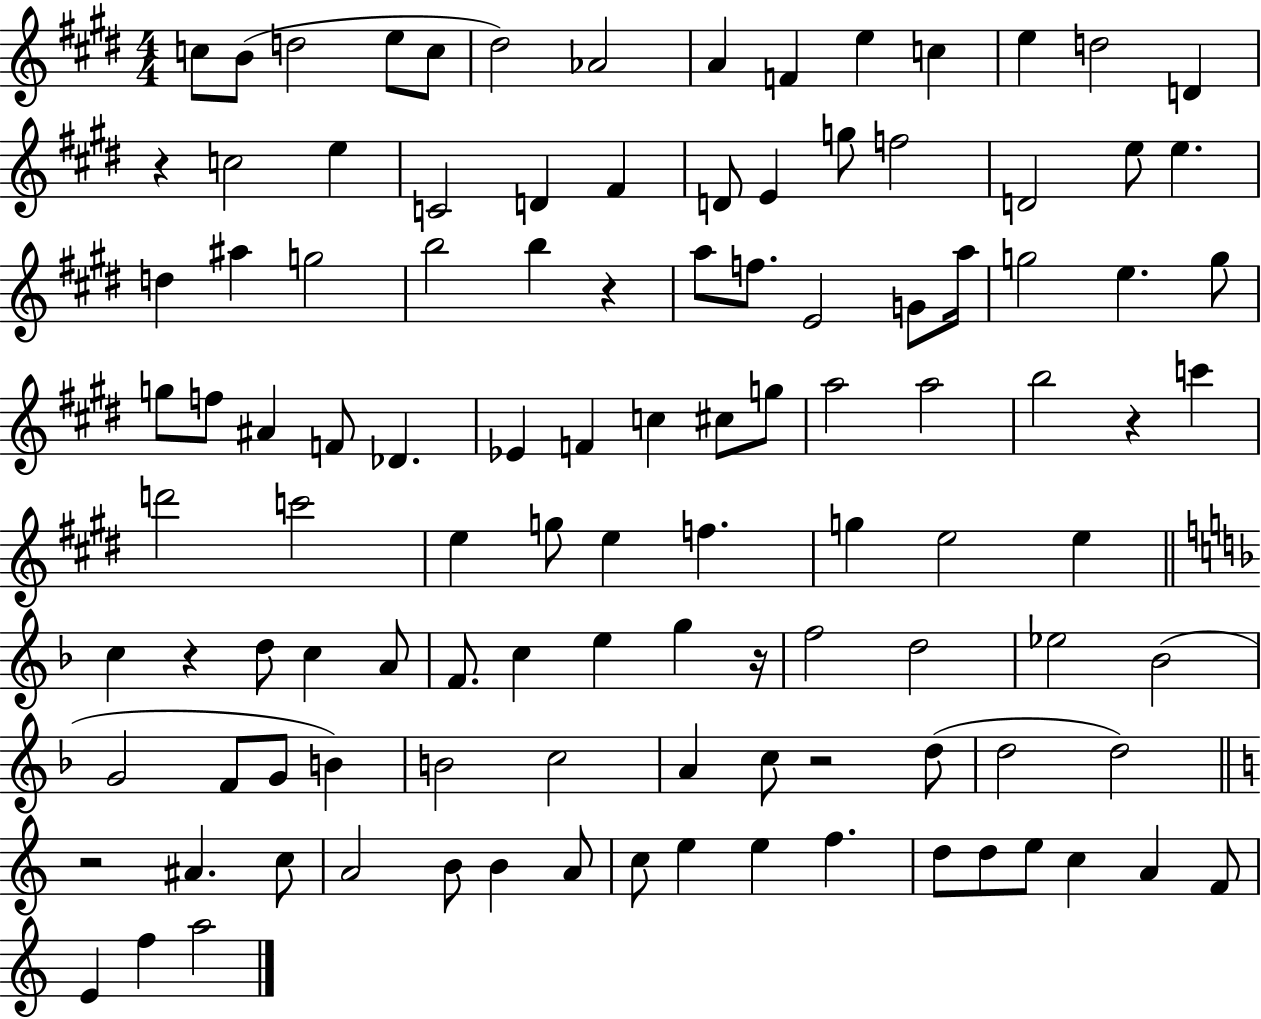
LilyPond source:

{
  \clef treble
  \numericTimeSignature
  \time 4/4
  \key e \major
  c''8 b'8( d''2 e''8 c''8 | dis''2) aes'2 | a'4 f'4 e''4 c''4 | e''4 d''2 d'4 | \break r4 c''2 e''4 | c'2 d'4 fis'4 | d'8 e'4 g''8 f''2 | d'2 e''8 e''4. | \break d''4 ais''4 g''2 | b''2 b''4 r4 | a''8 f''8. e'2 g'8 a''16 | g''2 e''4. g''8 | \break g''8 f''8 ais'4 f'8 des'4. | ees'4 f'4 c''4 cis''8 g''8 | a''2 a''2 | b''2 r4 c'''4 | \break d'''2 c'''2 | e''4 g''8 e''4 f''4. | g''4 e''2 e''4 | \bar "||" \break \key f \major c''4 r4 d''8 c''4 a'8 | f'8. c''4 e''4 g''4 r16 | f''2 d''2 | ees''2 bes'2( | \break g'2 f'8 g'8 b'4) | b'2 c''2 | a'4 c''8 r2 d''8( | d''2 d''2) | \break \bar "||" \break \key a \minor r2 ais'4. c''8 | a'2 b'8 b'4 a'8 | c''8 e''4 e''4 f''4. | d''8 d''8 e''8 c''4 a'4 f'8 | \break e'4 f''4 a''2 | \bar "|."
}